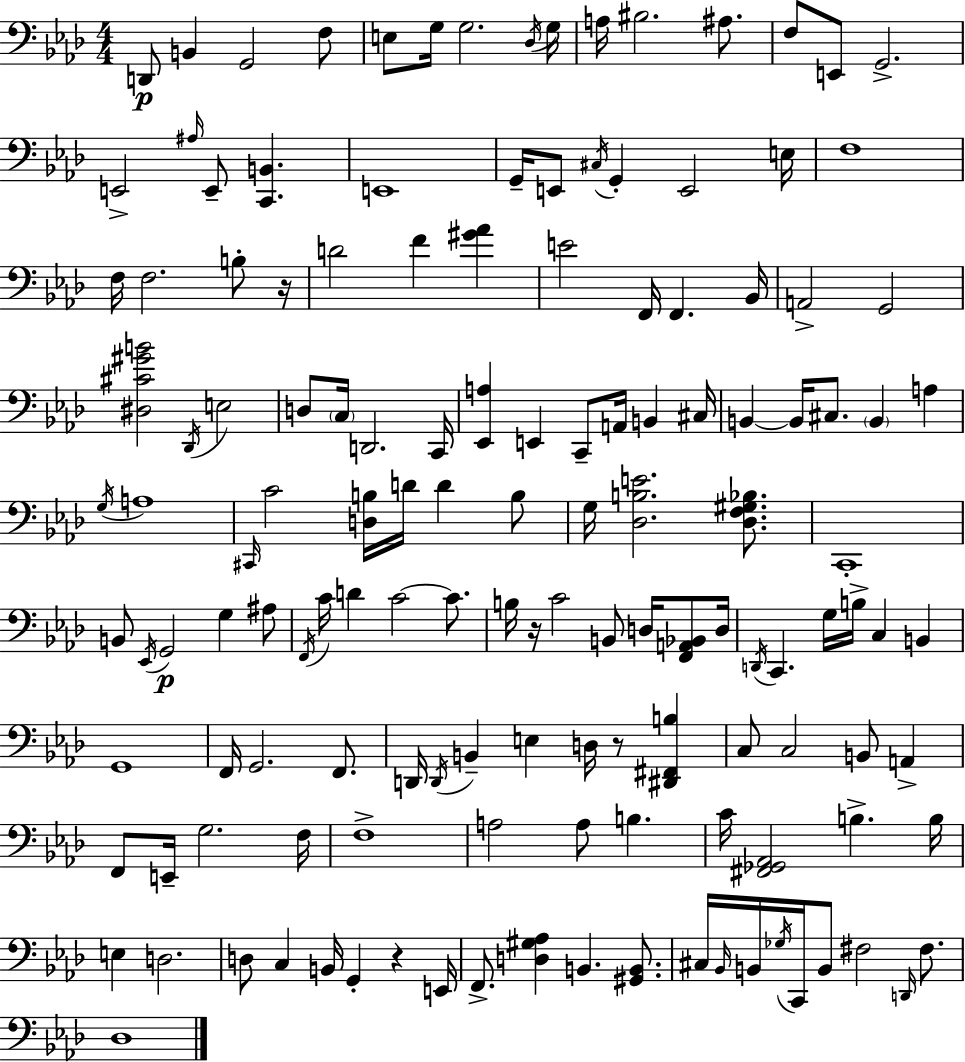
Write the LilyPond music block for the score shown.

{
  \clef bass
  \numericTimeSignature
  \time 4/4
  \key aes \major
  d,8\p b,4 g,2 f8 | e8 g16 g2. \acciaccatura { des16 } g16 | a16 bis2. ais8. | f8 e,8 g,2.-> | \break e,2-> \grace { ais16 } e,8-- <c, b,>4. | e,1 | g,16-- e,8 \acciaccatura { cis16 } g,4-. e,2 e16 | f1 | \break f16 f2. b8-. r16 | d'2 f'4 <gis' aes'>4 | e'2 f,16 f,4. bes,16 | a,2-> g,2 | \break <dis cis' gis' b'>2 \acciaccatura { des,16 } e2 | d8 \parenthesize c16 d,2. c,16 | <ees, a>4 e,4 c,8-- a,16 b,4 cis16 | b,4~ b,16 cis8. \parenthesize b,4 a4 | \break \acciaccatura { g16 } a1 | \grace { cis,16 } c'2 <d b>16 d'16 d'4 b8 | g16 <des b e'>2. <des f gis bes>8. | c,1-. | \break b,8 \acciaccatura { ees,16 }\p g,2 g4 ais8 | \acciaccatura { f,16 } c'16 d'4 c'2~ c'8. | b16 r16 c'2 b,8 d16 <f, a, bes,>8 d16 | \acciaccatura { d,16 } c,4. g16 b16-> c4 b,4 | \break g,1 | f,16 g,2. f,8. | d,16 \acciaccatura { d,16 } b,4-- e4 d16 r8 <dis, fis, b>4 | c8 c2 b,8 a,4-> | \break f,8 e,16-- g2. f16 | f1-> | a2 a8 b4. | c'16 <fis, ges, aes,>2 b4.-> b16 | \break e4 d2. | d8 c4 b,16 g,4-. r4 e,16 | f,8.-> <d gis aes>4 b,4. <gis, b,>8. | cis16 \grace { bes,16 } b,16 \acciaccatura { ges16 } c,16 b,8 fis2 \grace { d,16 } fis8. | \break des1 | \bar "|."
}